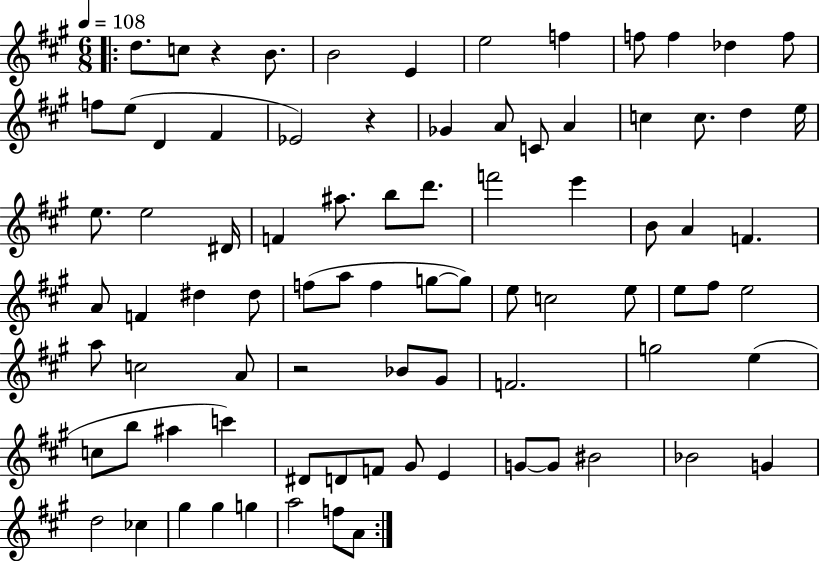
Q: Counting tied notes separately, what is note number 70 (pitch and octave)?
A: G4